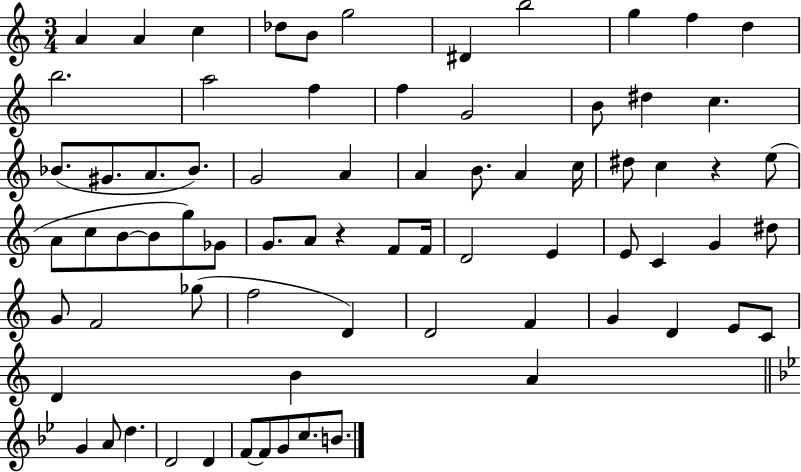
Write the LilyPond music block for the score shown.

{
  \clef treble
  \numericTimeSignature
  \time 3/4
  \key c \major
  a'4 a'4 c''4 | des''8 b'8 g''2 | dis'4 b''2 | g''4 f''4 d''4 | \break b''2. | a''2 f''4 | f''4 g'2 | b'8 dis''4 c''4. | \break bes'8.( gis'8. a'8. bes'8.) | g'2 a'4 | a'4 b'8. a'4 c''16 | dis''8 c''4 r4 e''8( | \break a'8 c''8 b'8~ b'8 g''8) ges'8 | g'8. a'8 r4 f'8 f'16 | d'2 e'4 | e'8 c'4 g'4 dis''8 | \break g'8 f'2 ges''8( | f''2 d'4) | d'2 f'4 | g'4 d'4 e'8 c'8 | \break d'4 b'4 a'4 | \bar "||" \break \key bes \major g'4 a'8 d''4. | d'2 d'4 | f'8~ f'8 g'8 c''8. b'8. | \bar "|."
}